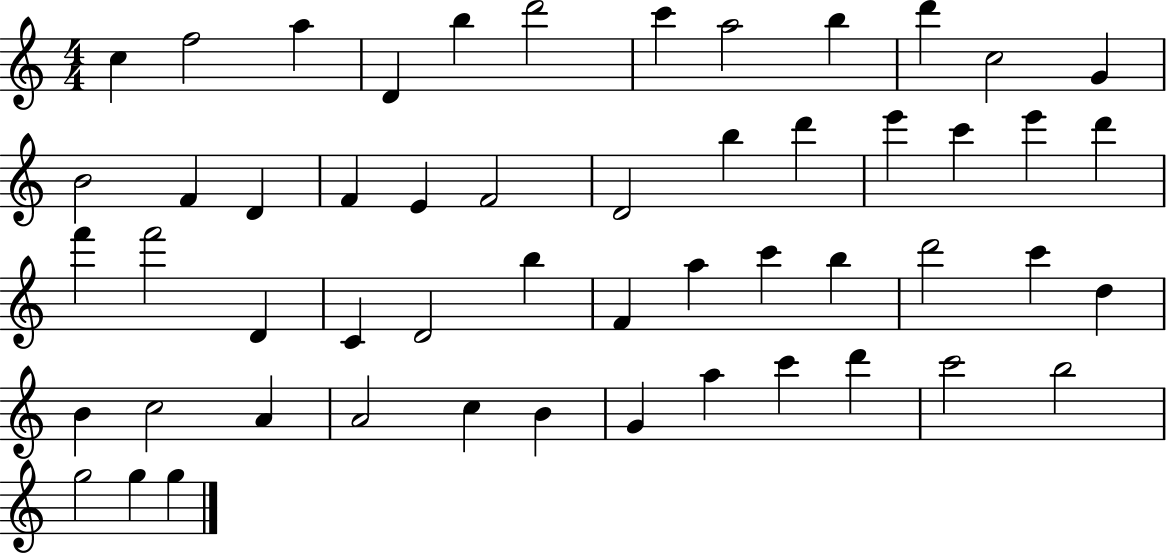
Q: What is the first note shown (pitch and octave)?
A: C5